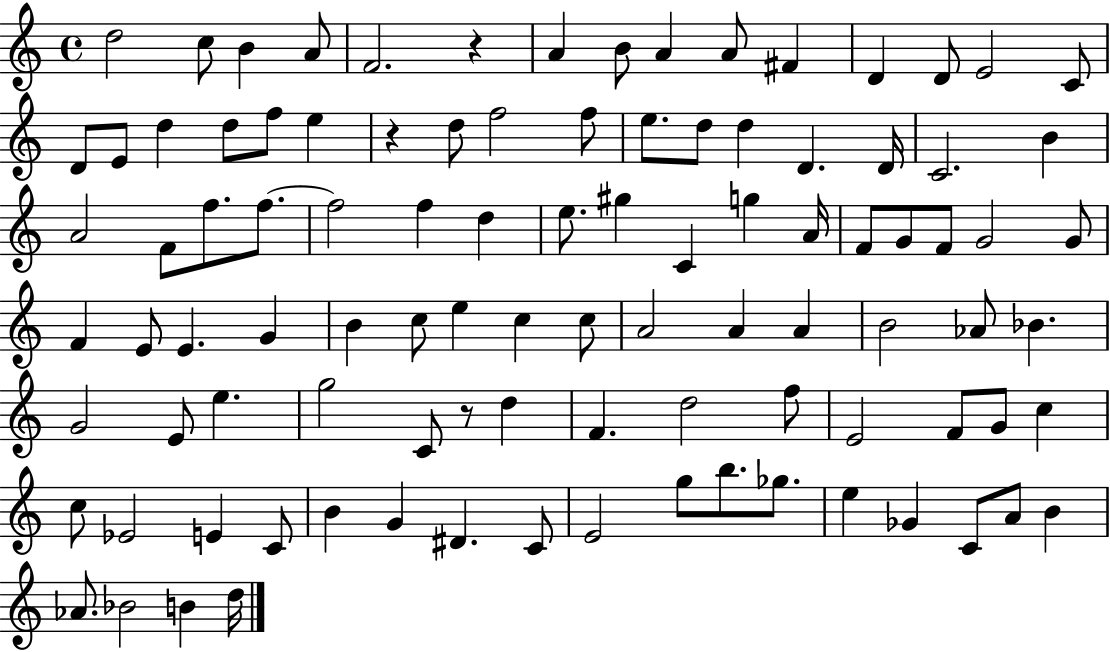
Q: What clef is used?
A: treble